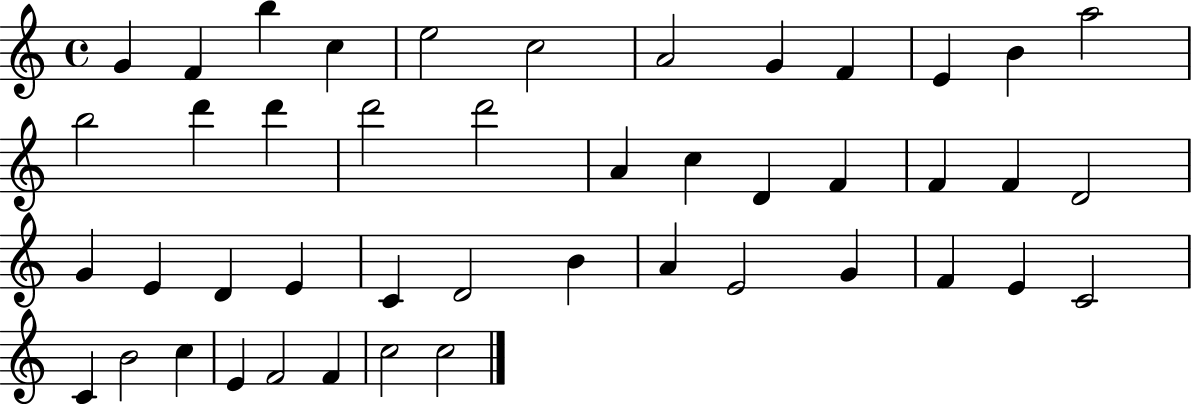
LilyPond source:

{
  \clef treble
  \time 4/4
  \defaultTimeSignature
  \key c \major
  g'4 f'4 b''4 c''4 | e''2 c''2 | a'2 g'4 f'4 | e'4 b'4 a''2 | \break b''2 d'''4 d'''4 | d'''2 d'''2 | a'4 c''4 d'4 f'4 | f'4 f'4 d'2 | \break g'4 e'4 d'4 e'4 | c'4 d'2 b'4 | a'4 e'2 g'4 | f'4 e'4 c'2 | \break c'4 b'2 c''4 | e'4 f'2 f'4 | c''2 c''2 | \bar "|."
}